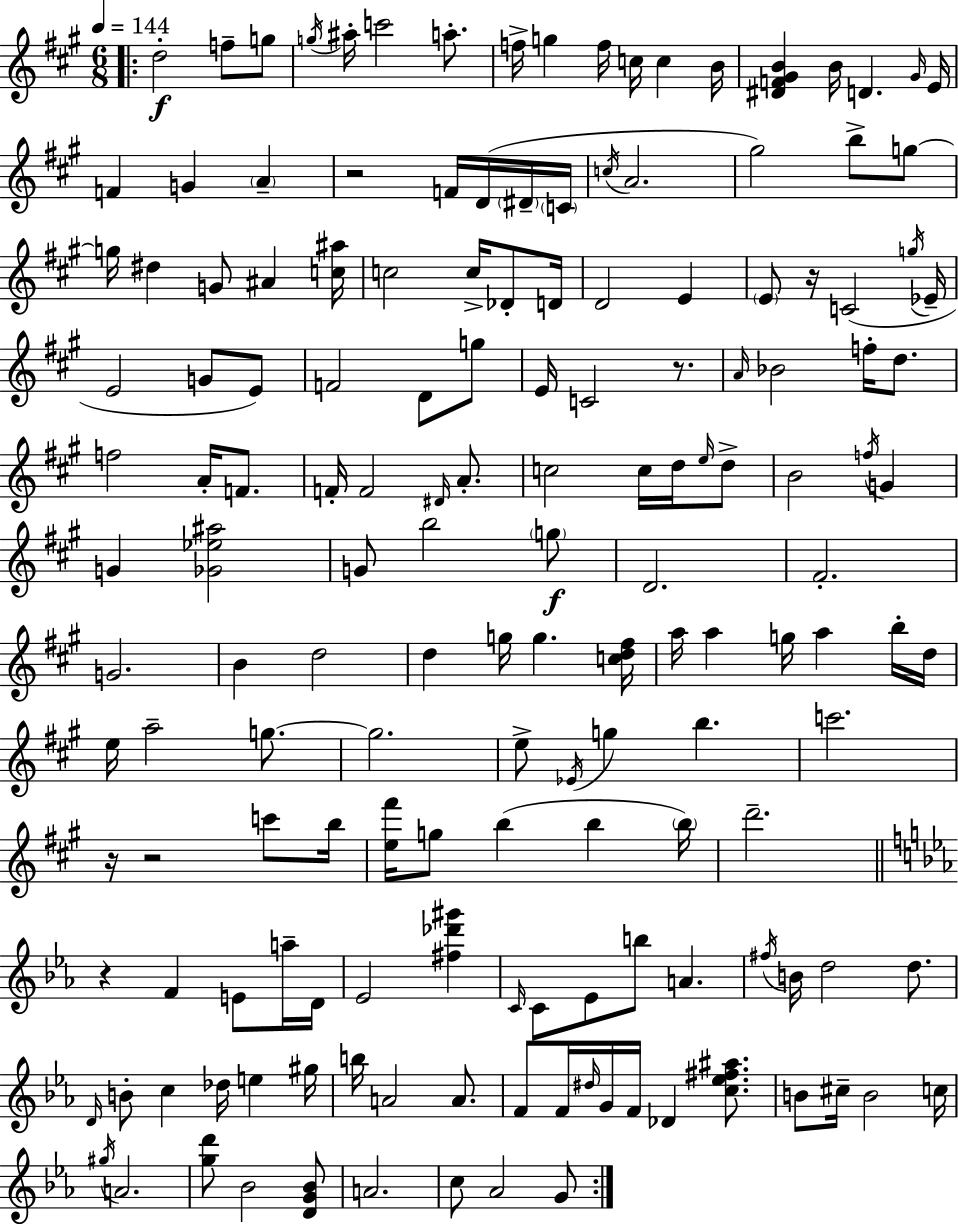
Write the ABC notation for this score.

X:1
T:
M:6/8
L:1/8
Q:1/4=144
K:A
|: !f!.d4 !tenuto!=f =g | {/=g/2} .^a/2 =c'4 .=a3/2 | !accent!=f/2 =g2 =f/2 =c/2 =c2 B/2 | [^D=FGB]2 B/2 =D3 {G/2} E/2 |
=F2 =G2 !tenuto!A2 | z4 =F/2 (D/2 !tenuto!^D/2 =C/2 | {/=c/2} A6 | g4) !accent!b =g- |
=g/2 ^d2 =G ^A2 [=c^a]/2 | =c4 !accent!=c/2 ._D =D/2 | D4 E2 | E z/2 (=C4 {/=g/2} !tenuto!_E/2 |
E4 =G E) | =F4 D =g | E/2 =C4 z3/2 | {A/2} _B4 .=f/2 d3/2 |
=f4 .A/2 =F3/2 | .=F/2 =F4 {^D/2} .A3/2 | =c4 =c/2 d/2 {e/2} !accent!d | B4 {/=f/2} =G2 |
=G2 [_G_e^a]4 | =G b4 !f!=g | D6 | .F6 |
=G6 | B2 d4 | d2 =g/2 =g3 [=cdf]/2 | a/2 a2 =g/2 a2 .b/2 d/2 |
e/2 !tenuto!a4 =g3/2- | =g6 | !accent!e {/_E/2} =g2 b3 | =c'6 |
z/2 z4 =c' b/2 | [ef']/2 =g (b2 b2 b/2) | !tenuto!d'6 ||
K:Cm
z2 F2 =E !tenuto!=a/2 D/2 | E4 [^f_d'^g']2 | {C/2} C E =b =A3 | {/^f/2} =B/2 d4 d3/2 |
{D/2} .=B c2 _d/2 =e2 ^g/2 | =b/2 =A4 =A3/2 | F F/2 {^d/2} G/2 F/2 _D2 [ce^f^a]3/2 | =B !tenuto!^c/2 =B4 =c/2 |
{/^g/2} =A6 | [gd'] B4 [DGB] | =A6 | c A4 G :|